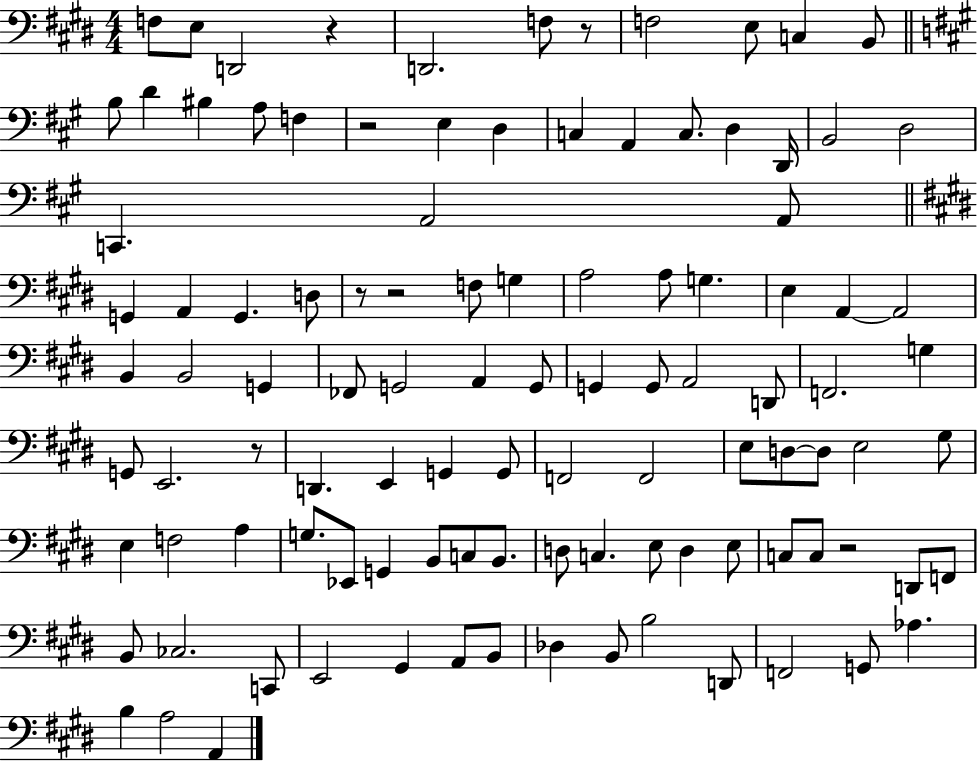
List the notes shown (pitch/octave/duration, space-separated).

F3/e E3/e D2/h R/q D2/h. F3/e R/e F3/h E3/e C3/q B2/e B3/e D4/q B#3/q A3/e F3/q R/h E3/q D3/q C3/q A2/q C3/e. D3/q D2/s B2/h D3/h C2/q. A2/h A2/e G2/q A2/q G2/q. D3/e R/e R/h F3/e G3/q A3/h A3/e G3/q. E3/q A2/q A2/h B2/q B2/h G2/q Fb2/e G2/h A2/q G2/e G2/q G2/e A2/h D2/e F2/h. G3/q G2/e E2/h. R/e D2/q. E2/q G2/q G2/e F2/h F2/h E3/e D3/e D3/e E3/h G#3/e E3/q F3/h A3/q G3/e. Eb2/e G2/q B2/e C3/e B2/e. D3/e C3/q. E3/e D3/q E3/e C3/e C3/e R/h D2/e F2/e B2/e Cb3/h. C2/e E2/h G#2/q A2/e B2/e Db3/q B2/e B3/h D2/e F2/h G2/e Ab3/q. B3/q A3/h A2/q